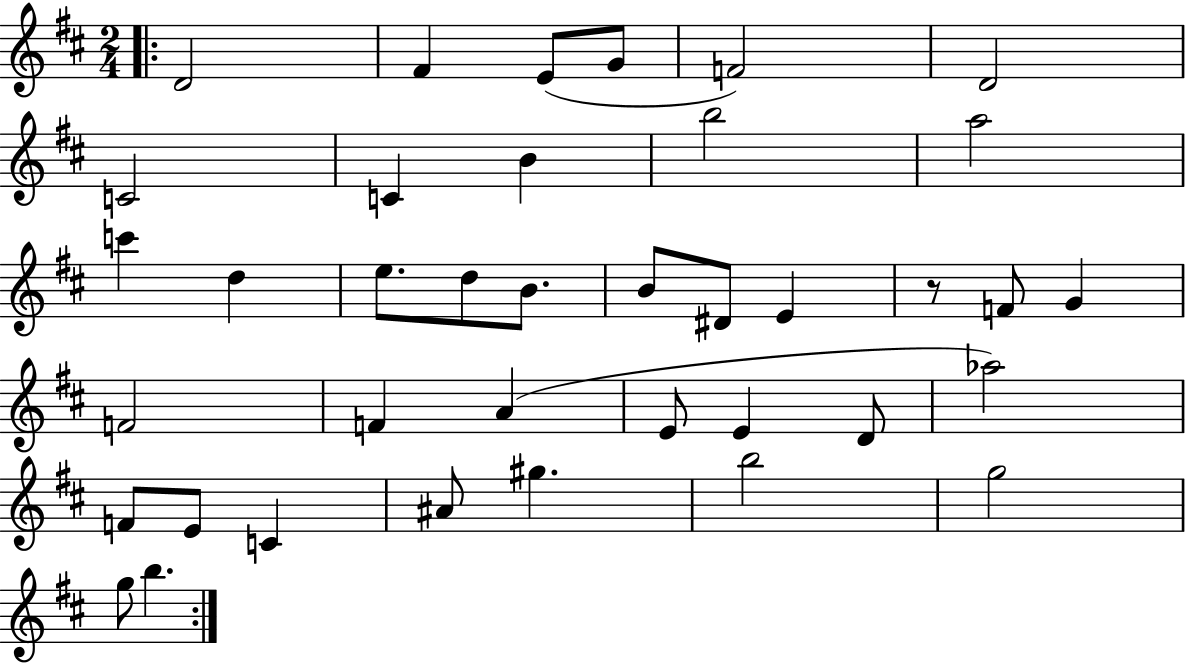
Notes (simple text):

D4/h F#4/q E4/e G4/e F4/h D4/h C4/h C4/q B4/q B5/h A5/h C6/q D5/q E5/e. D5/e B4/e. B4/e D#4/e E4/q R/e F4/e G4/q F4/h F4/q A4/q E4/e E4/q D4/e Ab5/h F4/e E4/e C4/q A#4/e G#5/q. B5/h G5/h G5/e B5/q.